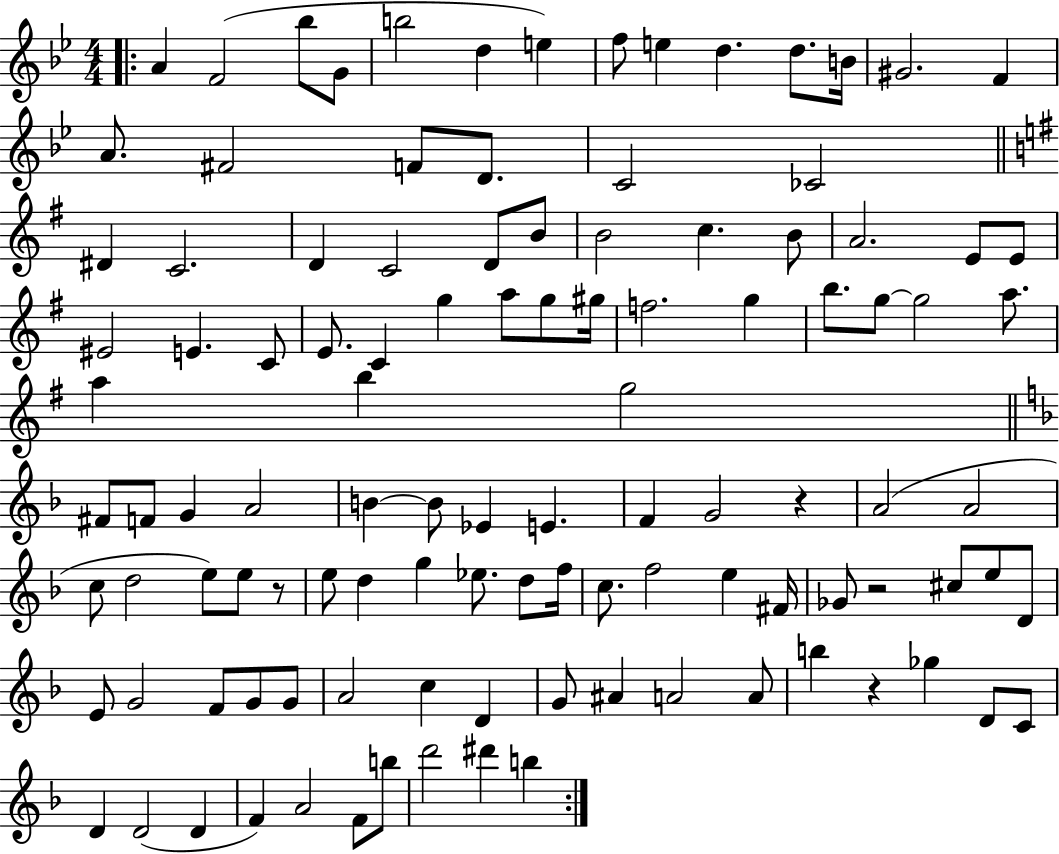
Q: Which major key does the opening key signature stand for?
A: Bb major